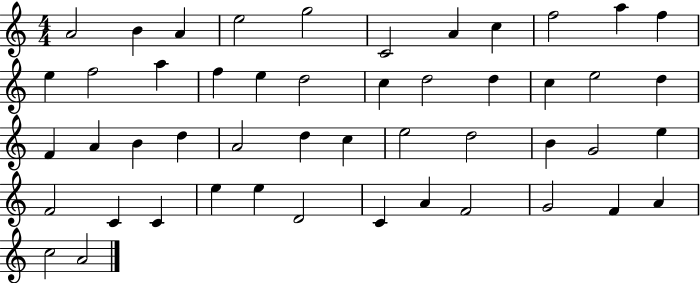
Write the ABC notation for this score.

X:1
T:
M:4/4
L:1/8
K:C
A4 B2 A2 | e4 g4 | C4 A2 c2 | f4 a2 f2 |
e2 f4 a2 | f2 e2 d4 | c2 d4 d2 | c2 e4 d2 |
F2 A2 B2 d2 | A4 d2 c2 | e4 d4 | B2 G4 e2 |
F4 C2 C2 | e2 e2 D4 | C2 A2 F4 | G4 F2 A2 |
c4 A4 |]